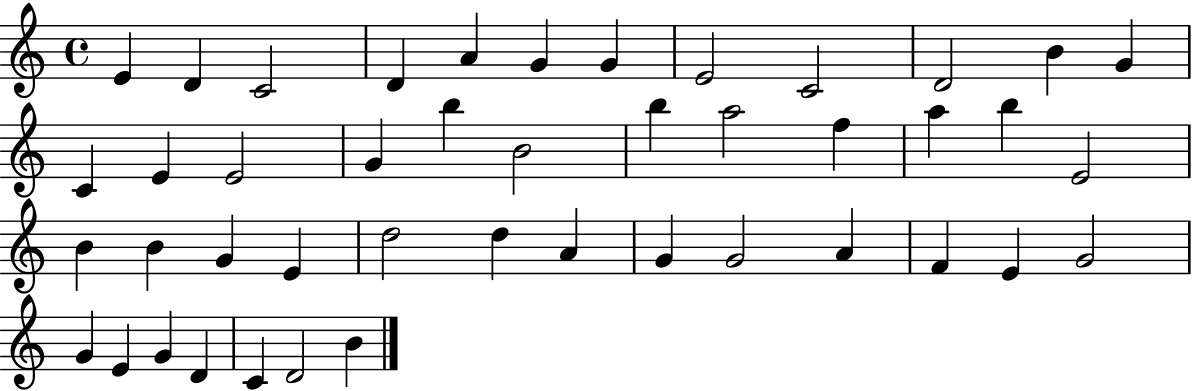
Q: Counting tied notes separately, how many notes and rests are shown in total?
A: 44